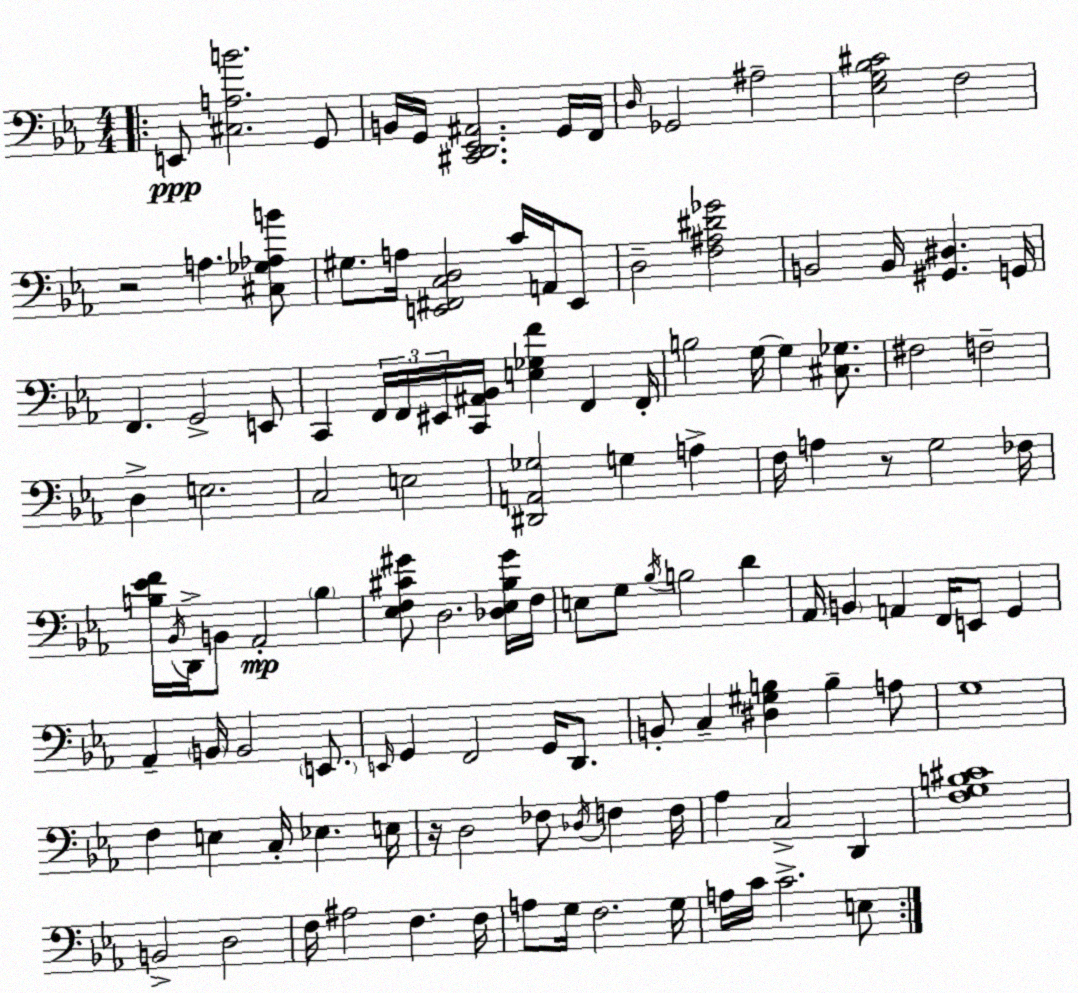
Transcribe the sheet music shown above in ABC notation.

X:1
T:
M:4/4
L:1/8
K:Cm clef=bass
|: !ppp!=E,, [^C,=A,=B]6 G,, | =B,,/2 G,,/2 [^C,,D,,E,,^A,,]6 G,,/2 F,,/2 | {D,/2} _G,,4 !tenuto!^A,4 | [E,G,B,^C]4 F,4 |
z4 =A,3 [^C,_G,_A,=B] | ^G,3/2 =A,/2 [=E,,^F,,C,D,]4 C/2 =A,,/2 =E,, | !tenuto!D,4 [F,^A,^D_G]4 | =B,,4 =B,,/2 [^G,,^D,]3 =G,,/2 |
F,,3 !accent!G,,4 =E,, | C,,2 (3F,,/2 F,,/2 ^E,,/2 [C,,^A,,B,,]/2 [=E,_G,F]2 F,,2 .F,,/2 | =B,4 G,/2- G,2 [^C,_G,]3/2 | ^F,4 !tenuto!=F,4 |
!accent!D,2 =E,6 | C,4 =E,4 | [^D,,=A,,_G,]4 =G,2 !accent!=A,2 | F,/2 =A,2 z G,4 _F,/2 |
[=B,EF]/2 {/_B,,/2} !accent!D,,/2 =B,, !mp!.A,,4 =B,2 | [E,F,^C^G] D,6 [_D,E,B,^G]/2 F,/2 | =E, G, {/B,/2} =B,4 D2 | A,,/2 =B,,2 =A,,2 F,,/2 =E,, G,,2 |
!tenuto!A,,2 =B,,/2 =B,,4 =E,,3/2 | {=E,,/2} G,,2 F,,4 G,,/2 D,,3/2 | .=B,, !tenuto!C,2 [^D,^G,=B,]2 !tenuto!=B,2 =A, | G,8 |
F,2 =E,2 .C,/2 _E,3 =E,/2 | z/2 D,4 _F, {/_D,/2} =F,2 =F,/2 | A,2 !accent!C,4 D,,2 | [F,G,=B,^C]8 |
!accent!=B,,4 D,4 | F,/2 ^A,4 F,3 F,/2 | =A, G,/2 F,6 G,/2 | =A,/2 C/2 !accent!C6 =E, :|